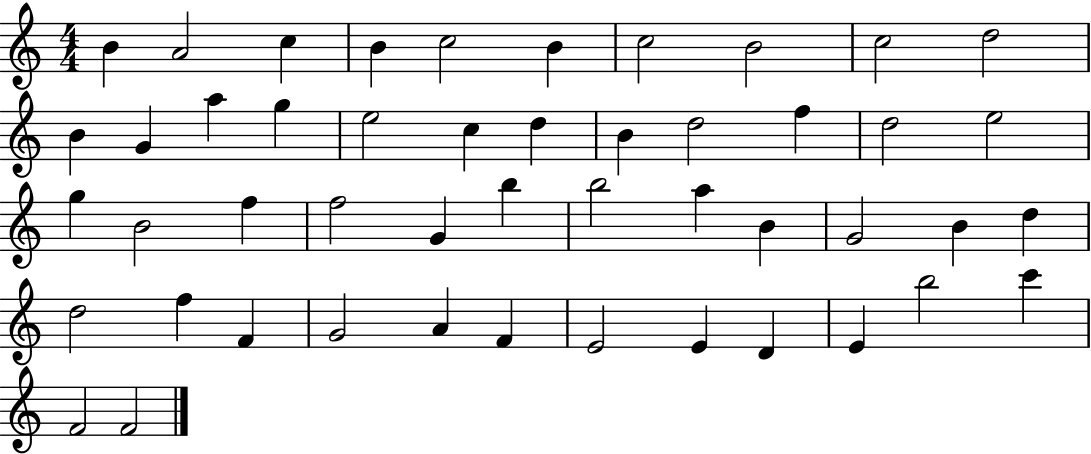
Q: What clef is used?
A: treble